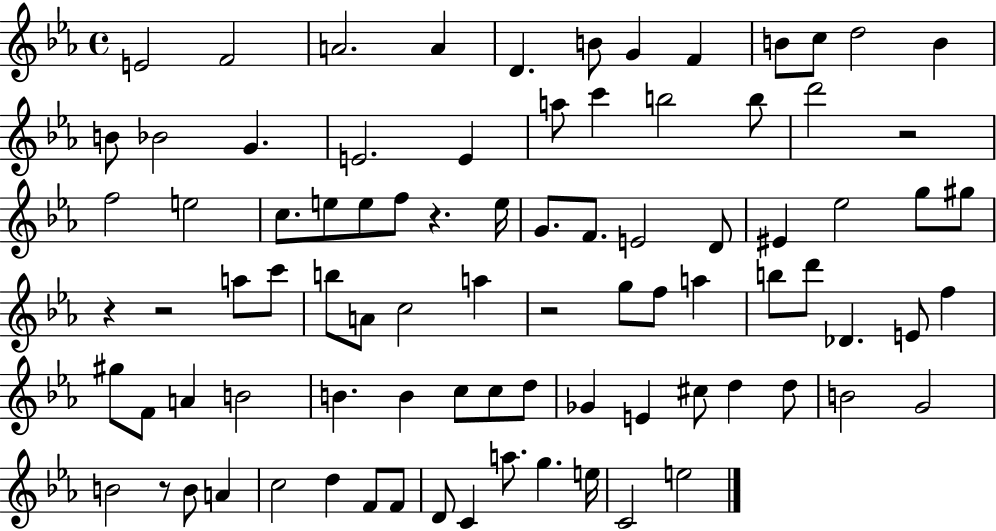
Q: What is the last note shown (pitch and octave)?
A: E5